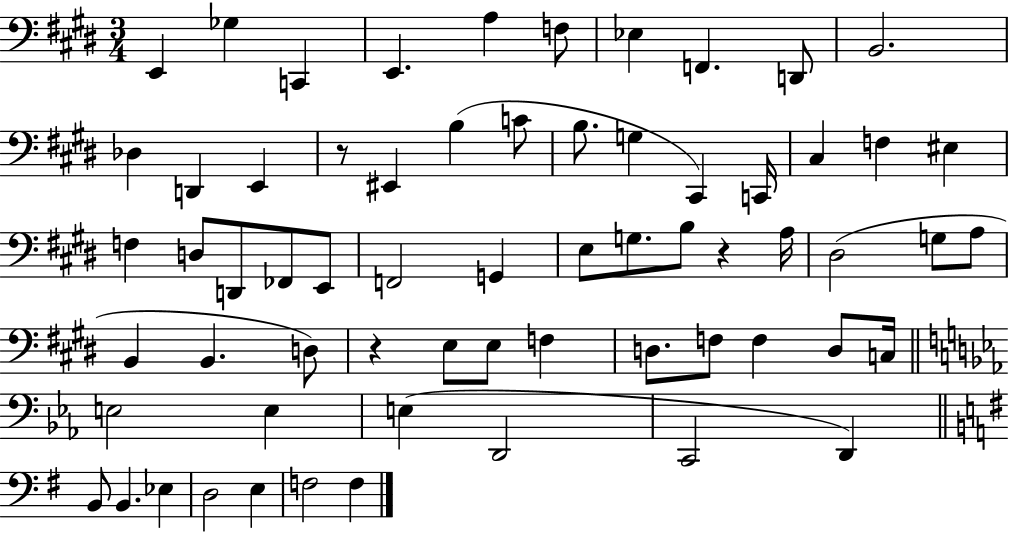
E2/q Gb3/q C2/q E2/q. A3/q F3/e Eb3/q F2/q. D2/e B2/h. Db3/q D2/q E2/q R/e E#2/q B3/q C4/e B3/e. G3/q C#2/q C2/s C#3/q F3/q E#3/q F3/q D3/e D2/e Fb2/e E2/e F2/h G2/q E3/e G3/e. B3/e R/q A3/s D#3/h G3/e A3/e B2/q B2/q. D3/e R/q E3/e E3/e F3/q D3/e. F3/e F3/q D3/e C3/s E3/h E3/q E3/q D2/h C2/h D2/q B2/e B2/q. Eb3/q D3/h E3/q F3/h F3/q